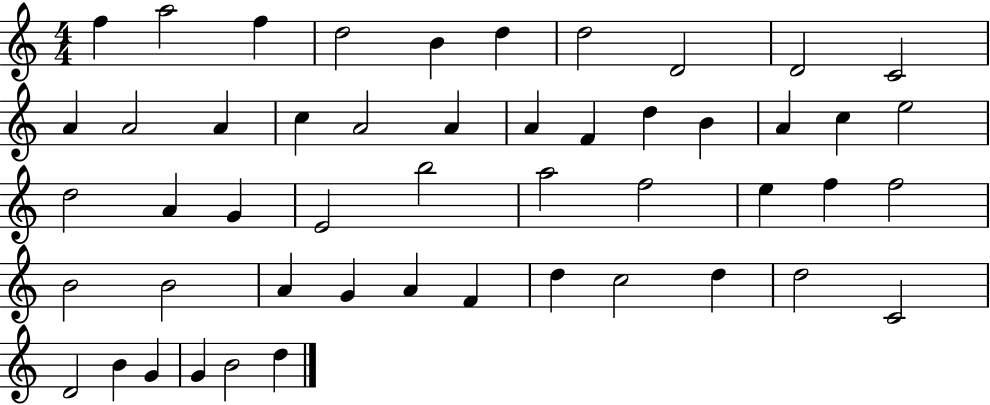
{
  \clef treble
  \numericTimeSignature
  \time 4/4
  \key c \major
  f''4 a''2 f''4 | d''2 b'4 d''4 | d''2 d'2 | d'2 c'2 | \break a'4 a'2 a'4 | c''4 a'2 a'4 | a'4 f'4 d''4 b'4 | a'4 c''4 e''2 | \break d''2 a'4 g'4 | e'2 b''2 | a''2 f''2 | e''4 f''4 f''2 | \break b'2 b'2 | a'4 g'4 a'4 f'4 | d''4 c''2 d''4 | d''2 c'2 | \break d'2 b'4 g'4 | g'4 b'2 d''4 | \bar "|."
}